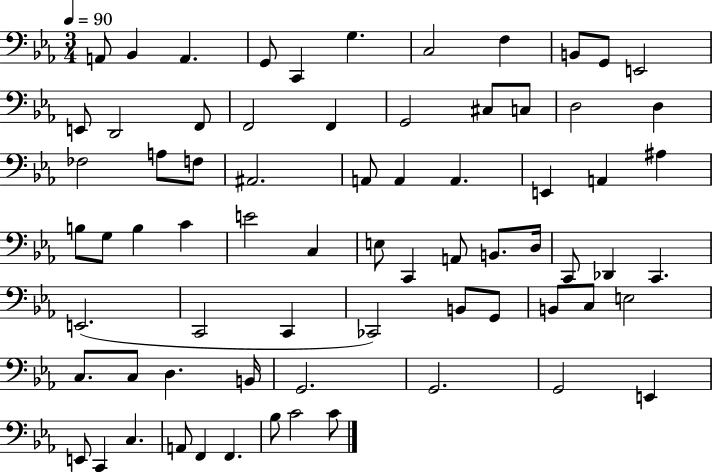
{
  \clef bass
  \numericTimeSignature
  \time 3/4
  \key ees \major
  \tempo 4 = 90
  a,8 bes,4 a,4. | g,8 c,4 g4. | c2 f4 | b,8 g,8 e,2 | \break e,8 d,2 f,8 | f,2 f,4 | g,2 cis8 c8 | d2 d4 | \break fes2 a8 f8 | ais,2. | a,8 a,4 a,4. | e,4 a,4 ais4 | \break b8 g8 b4 c'4 | e'2 c4 | e8 c,4 a,8 b,8. d16 | c,8 des,4 c,4. | \break e,2.( | c,2 c,4 | ces,2) b,8 g,8 | b,8 c8 e2 | \break c8. c8 d4. b,16 | g,2. | g,2. | g,2 e,4 | \break e,8 c,4 c4. | a,8 f,4 f,4. | bes8 c'2 c'8 | \bar "|."
}